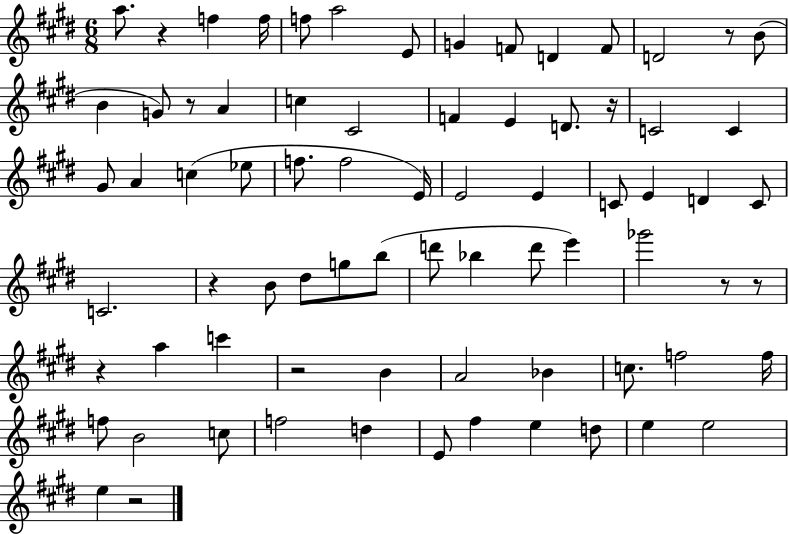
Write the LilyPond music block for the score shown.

{
  \clef treble
  \numericTimeSignature
  \time 6/8
  \key e \major
  a''8. r4 f''4 f''16 | f''8 a''2 e'8 | g'4 f'8 d'4 f'8 | d'2 r8 b'8( | \break b'4 g'8) r8 a'4 | c''4 cis'2 | f'4 e'4 d'8. r16 | c'2 c'4 | \break gis'8 a'4 c''4( ees''8 | f''8. f''2 e'16) | e'2 e'4 | c'8 e'4 d'4 c'8 | \break c'2. | r4 b'8 dis''8 g''8 b''8( | d'''8 bes''4 d'''8 e'''4) | ges'''2 r8 r8 | \break r4 a''4 c'''4 | r2 b'4 | a'2 bes'4 | c''8. f''2 f''16 | \break f''8 b'2 c''8 | f''2 d''4 | e'8 fis''4 e''4 d''8 | e''4 e''2 | \break e''4 r2 | \bar "|."
}